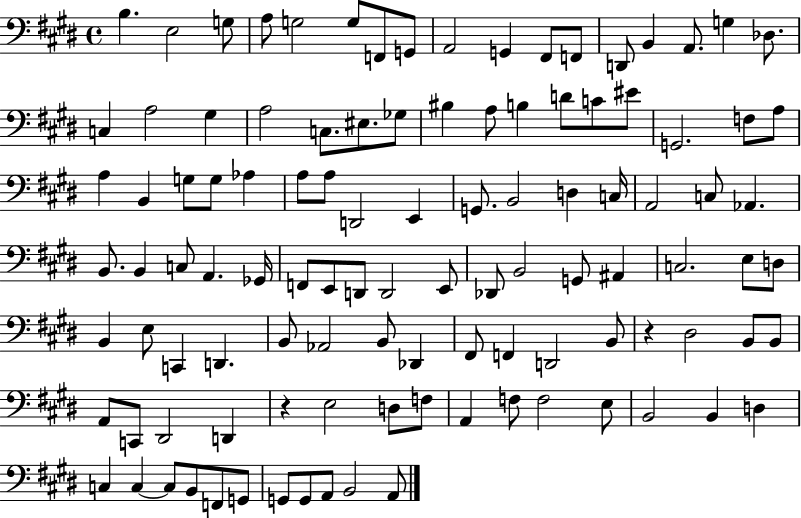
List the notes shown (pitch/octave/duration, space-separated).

B3/q. E3/h G3/e A3/e G3/h G3/e F2/e G2/e A2/h G2/q F#2/e F2/e D2/e B2/q A2/e. G3/q Db3/e. C3/q A3/h G#3/q A3/h C3/e. E#3/e. Gb3/e B#3/q A3/e B3/q D4/e C4/e E#4/e G2/h. F3/e A3/e A3/q B2/q G3/e G3/e Ab3/q A3/e A3/e D2/h E2/q G2/e. B2/h D3/q C3/s A2/h C3/e Ab2/q. B2/e. B2/q C3/e A2/q. Gb2/s F2/e E2/e D2/e D2/h E2/e Db2/e B2/h G2/e A#2/q C3/h. E3/e D3/e B2/q E3/e C2/q D2/q. B2/e Ab2/h B2/e Db2/q F#2/e F2/q D2/h B2/e R/q D#3/h B2/e B2/e A2/e C2/e D#2/h D2/q R/q E3/h D3/e F3/e A2/q F3/e F3/h E3/e B2/h B2/q D3/q C3/q C3/q C3/e B2/e F2/e G2/e G2/e G2/e A2/e B2/h A2/e